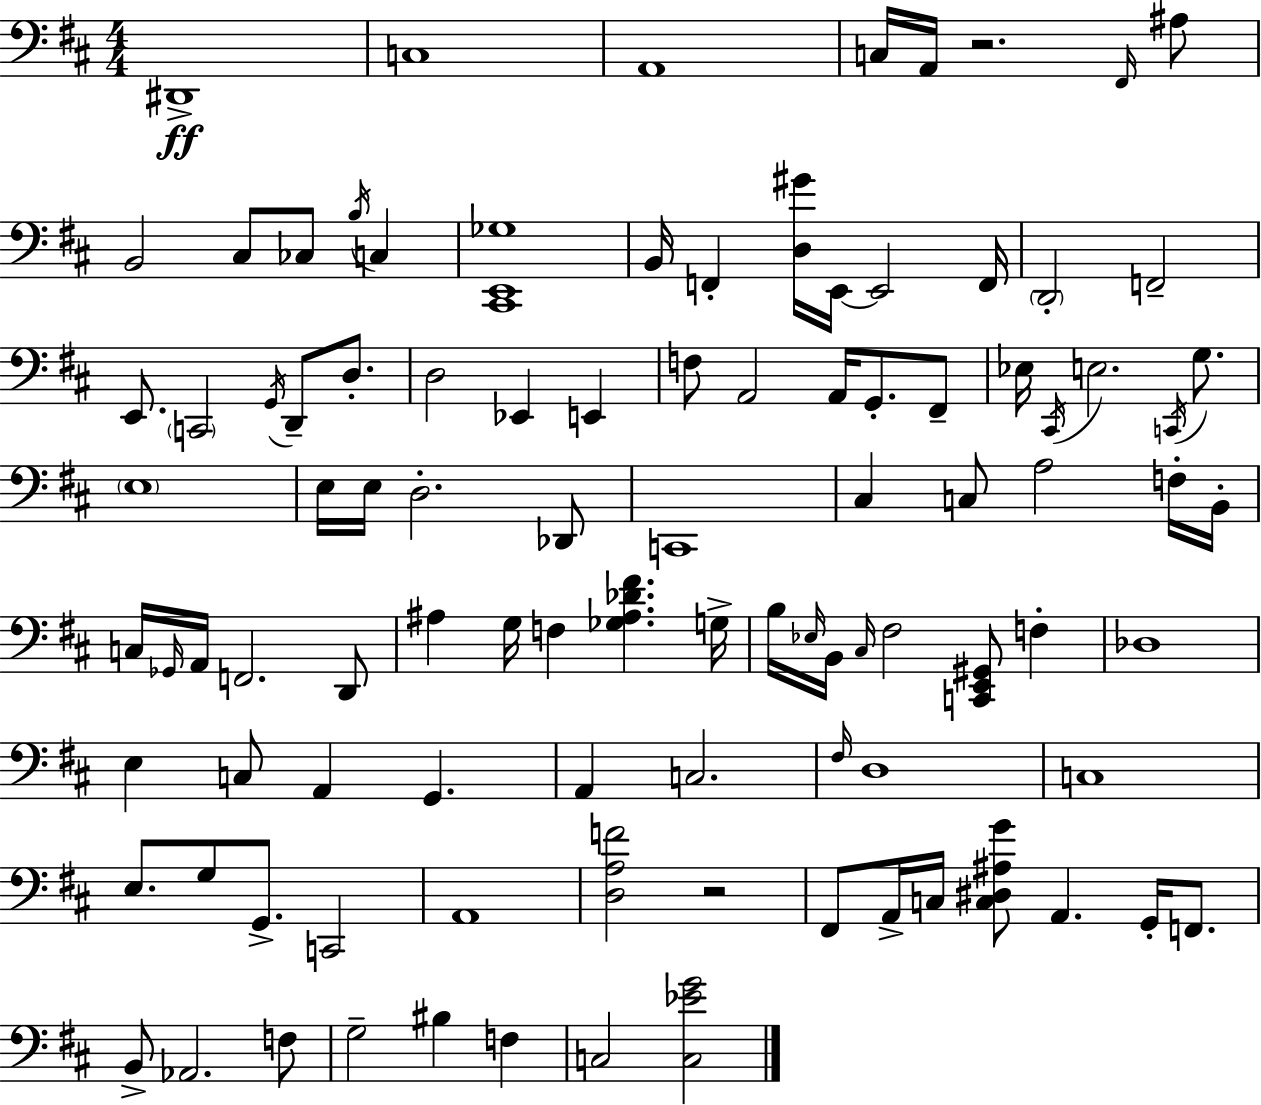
D#2/w C3/w A2/w C3/s A2/s R/h. {F#2/s} A#3/e B2/h C#3/e Cb3/e {B3/s} C3/q [C#2,E2,Gb3]/w B2/s F2/q [D3,G#4]/s E2/s E2/h F2/s D2/h F2/h E2/e. C2/h {G2/s} D2/e D3/e. D3/h Eb2/q E2/q F3/e A2/h A2/s G2/e. F#2/e Eb3/s {C#2/s} E3/h. {C2/s} G3/e. E3/w E3/s E3/s D3/h. Db2/e C2/w C#3/q C3/e A3/h F3/s B2/s C3/s {Gb2/s} A2/s F2/h. D2/e A#3/q G3/s F3/q [Gb3,A#3,Db4,F#4]/q. G3/s B3/s {Eb3/s} B2/s {C#3/s} F#3/h [C2,E2,G#2]/e F3/q Db3/w E3/q C3/e A2/q G2/q. A2/q C3/h. {F#3/s} D3/w C3/w E3/e. G3/e G2/e. C2/h A2/w [D3,A3,F4]/h R/h F#2/e A2/s C3/s [C3,D#3,A#3,G4]/e A2/q. G2/s F2/e. B2/e Ab2/h. F3/e G3/h B#3/q F3/q C3/h [C3,Eb4,G4]/h